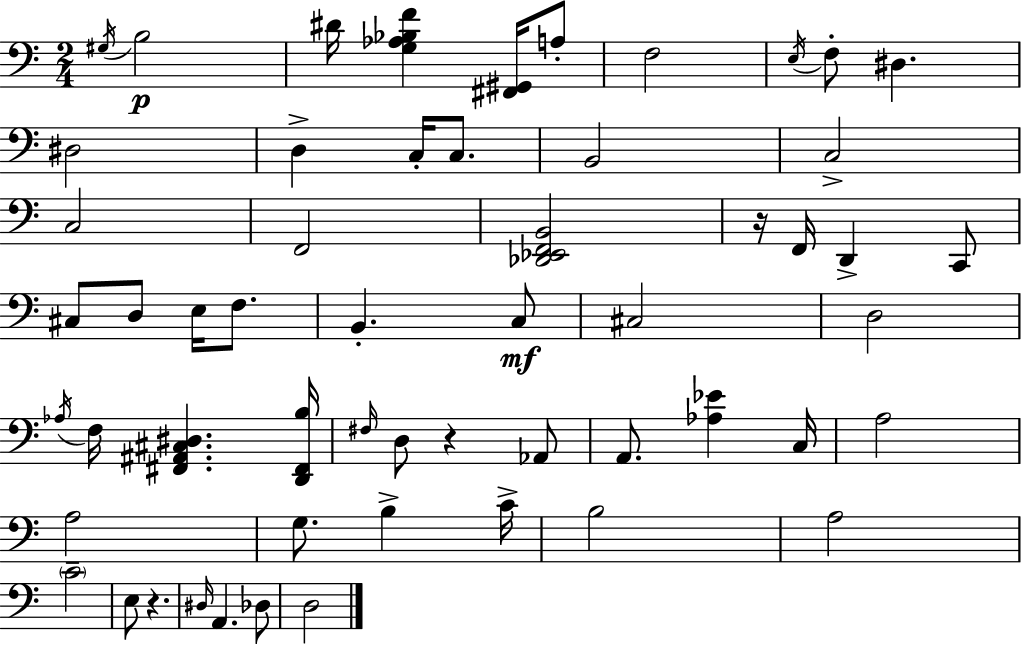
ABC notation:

X:1
T:
M:2/4
L:1/8
K:Am clef=bass
{/^G,/2} !p!B,4 | ^D/2 [G,_A,_B,F]2 [^F,,^G,,]/2 .=A, | F,4 | {/E,/2} .F, ^D,3 |
^D,4 | !accent!D,2 .C,/2 C,3/2 | B,,4 | !accent!C,4 |
C,4 | F,,4 | [_D,,_E,,F,,B,,]4 | z/2 F,,/2 !accent!D,,2 C,, |
^C, D, E,/2 F,3/2 | .B,,3 !mf!C, | ^C,4 | D,4 |
{/_A,/2} F,/2 [^F,,^A,,^C,^D,]3 [=D,,^F,,B,]/2 | {^F,/2} D, z2 _A,, | A,,3/2 [_A,_E]2 C,/2 | A,4 |
A,4 | G,3/2 !accent!B,2 !accent!C/2 | B,4 | A,4 |
!tenuto!C4 | E, z3 | {^D,/2} A,,3 _D, | D,4 |]